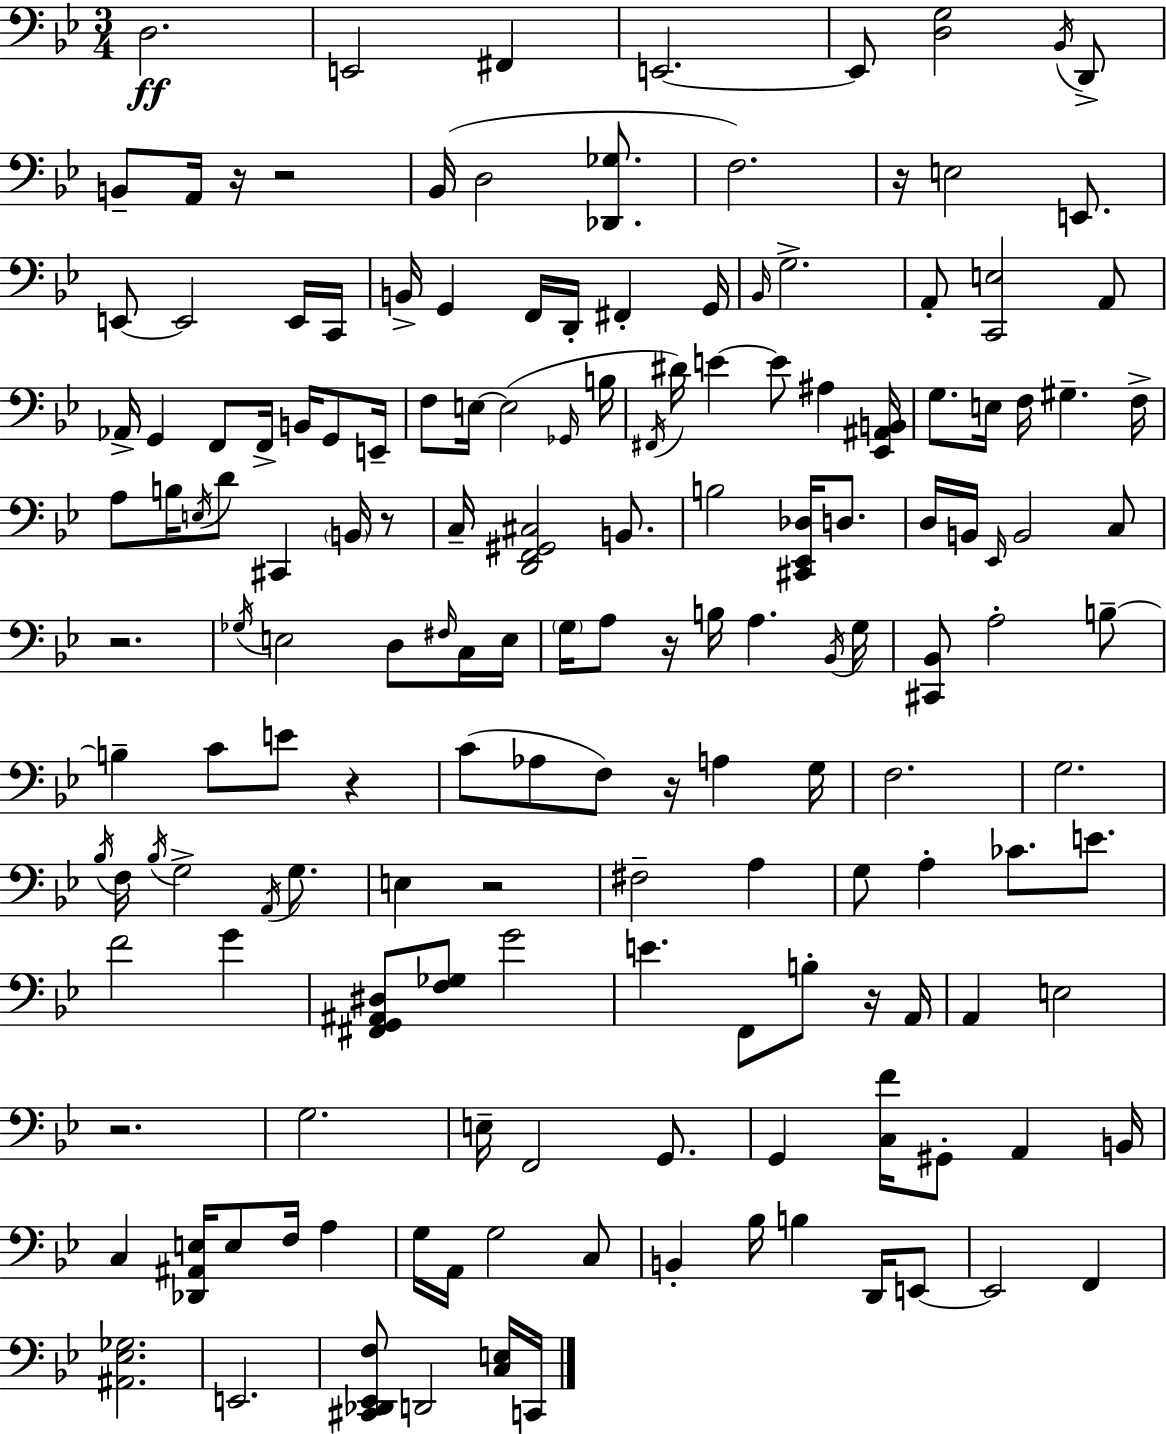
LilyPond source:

{
  \clef bass
  \numericTimeSignature
  \time 3/4
  \key bes \major
  d2.\ff | e,2 fis,4 | e,2.~ | e,8 <d g>2 \acciaccatura { bes,16 } d,8-> | \break b,8-- a,16 r16 r2 | bes,16( d2 <des, ges>8. | f2.) | r16 e2 e,8. | \break e,8~ e,2 e,16 c,16 | b,16-> g,4 f,16 d,16-. fis,4-. g,16 | \grace { bes,16 } g2.-> | a,8-. <c, e>2 a,8 | \break aes,16-> g,4 f,8 f,16-> b,16 g,8 e,16-- | f8 e16~ e2( \grace { ges,16 } b16 | \acciaccatura { fis,16 }) dis'16 e'4~ e'8 ais4 <ees, ais, b,>16 | g8. e16 f16 gis4.-- f16-> | \break a8 b16 \acciaccatura { e16 } d'8 cis,4 \parenthesize b,16 r8 | c16-- <d, f, gis, cis>2 b,8. | b2 <cis, ees, des>16 d8. | d16 b,16 \grace { ees,16 } b,2 c8 | \break r2. | \acciaccatura { ges16 } e2 d8 \grace { fis16 } c16 e16 | \parenthesize g16 a8 r16 b16 a4. \acciaccatura { bes,16 } g16 | <cis, bes,>8 a2-. b8--~ | \break b4-- c'8 e'8 r4 | c'8( aes8 f8) r16 a4 g16 | f2. | g2. | \break \acciaccatura { bes16 } f16 \acciaccatura { bes16 } g2-> \acciaccatura { a,16 } g8. | e4 r2 | fis2-- a4 | g8 a4-. ces'8. e'8. | \break f'2 g'4 | <fis, g, ais, dis>8 <f ges>8 g'2 | e'4. f,8 b8-. r16 a,16 | a,4 e2 | \break r2. | g2. | e16-- f,2 g,8. | g,4 <c f'>16 gis,8-. a,4 b,16 | \break c4 <des, ais, e>16 e8 f16 a4 | g16 a,16 g2 c8 | b,4-. bes16 b4 d,16 e,8~ | e,2 f,4 | \break <ais, ees ges>2. | e,2. | <cis, des, ees, f>8 d,2 <c e>16 c,16 | \bar "|."
}